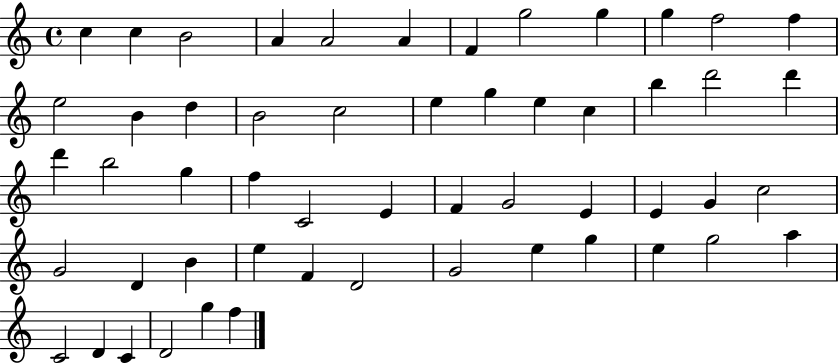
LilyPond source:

{
  \clef treble
  \time 4/4
  \defaultTimeSignature
  \key c \major
  c''4 c''4 b'2 | a'4 a'2 a'4 | f'4 g''2 g''4 | g''4 f''2 f''4 | \break e''2 b'4 d''4 | b'2 c''2 | e''4 g''4 e''4 c''4 | b''4 d'''2 d'''4 | \break d'''4 b''2 g''4 | f''4 c'2 e'4 | f'4 g'2 e'4 | e'4 g'4 c''2 | \break g'2 d'4 b'4 | e''4 f'4 d'2 | g'2 e''4 g''4 | e''4 g''2 a''4 | \break c'2 d'4 c'4 | d'2 g''4 f''4 | \bar "|."
}